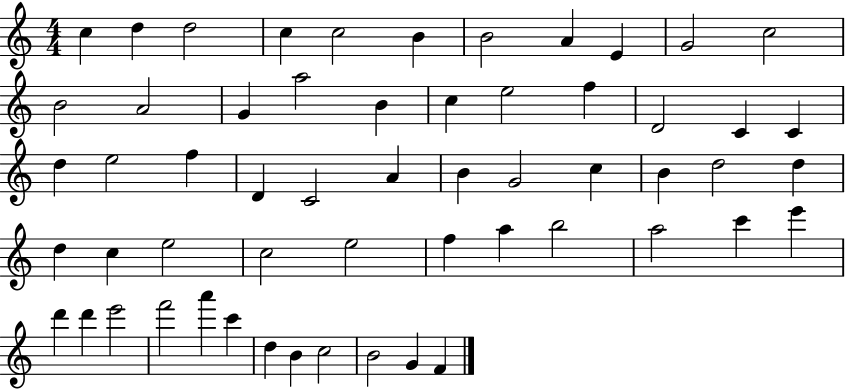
C5/q D5/q D5/h C5/q C5/h B4/q B4/h A4/q E4/q G4/h C5/h B4/h A4/h G4/q A5/h B4/q C5/q E5/h F5/q D4/h C4/q C4/q D5/q E5/h F5/q D4/q C4/h A4/q B4/q G4/h C5/q B4/q D5/h D5/q D5/q C5/q E5/h C5/h E5/h F5/q A5/q B5/h A5/h C6/q E6/q D6/q D6/q E6/h F6/h A6/q C6/q D5/q B4/q C5/h B4/h G4/q F4/q